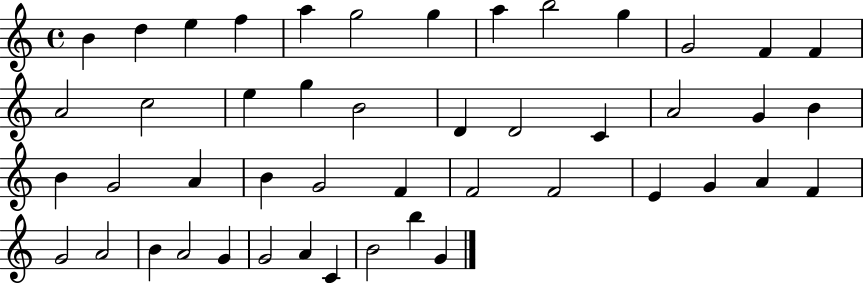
X:1
T:
M:C
L:1/8
K:C
B2 d2 e2 f2 | a2 g4 g2 | a2 b4 g2 | G4 F2 F2 |
A4 c4 | e2 g2 B4 | D2 D4 C2 | A4 G2 B2 |
B2 G4 A2 | B2 G4 F2 | F4 F4 | E2 G2 A2 F2 |
G4 A4 | B2 A4 G2 | G4 A2 C2 | B4 b2 G2 |]